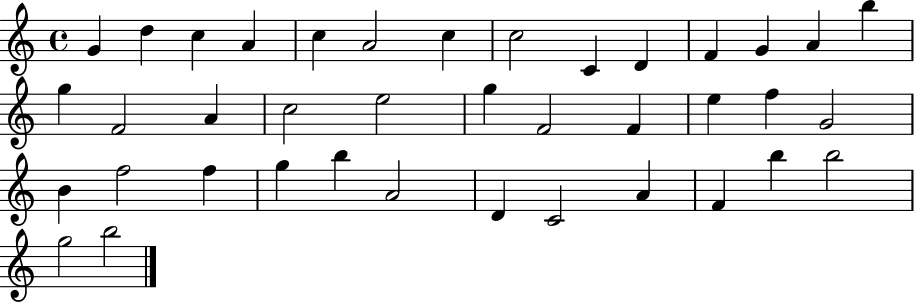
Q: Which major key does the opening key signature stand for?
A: C major